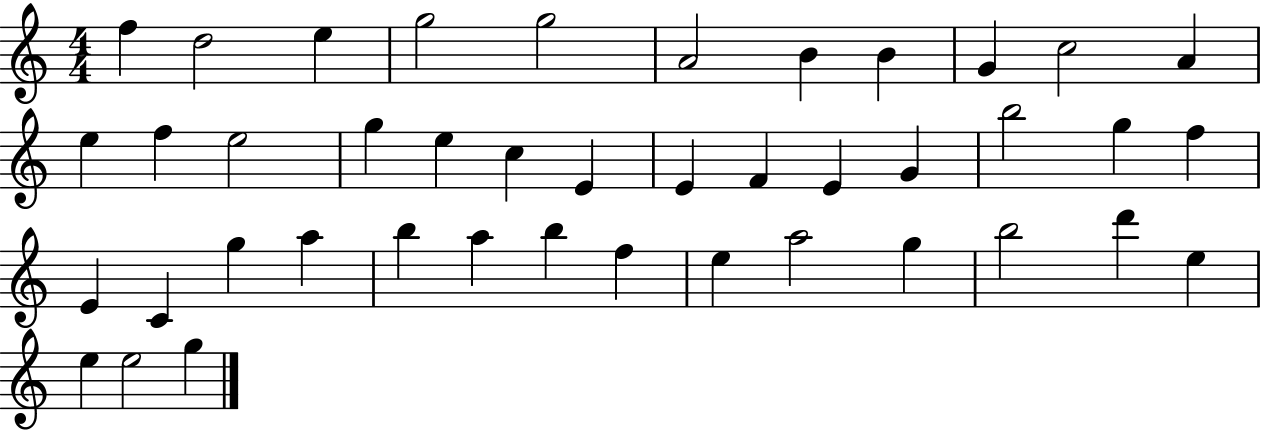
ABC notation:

X:1
T:
M:4/4
L:1/8
K:C
f2 d4 e2 | g4 g4 | A4 B2 B2 | G2 c4 A2 |
e2 f2 e4 | g2 e2 c2 E2 | E2 F2 E2 G2 | b4 g2 f2 |
E2 C2 g2 a2 | b2 a2 b2 f2 | e2 a4 g2 | b4 d'2 e2 |
e2 e4 g2 |]